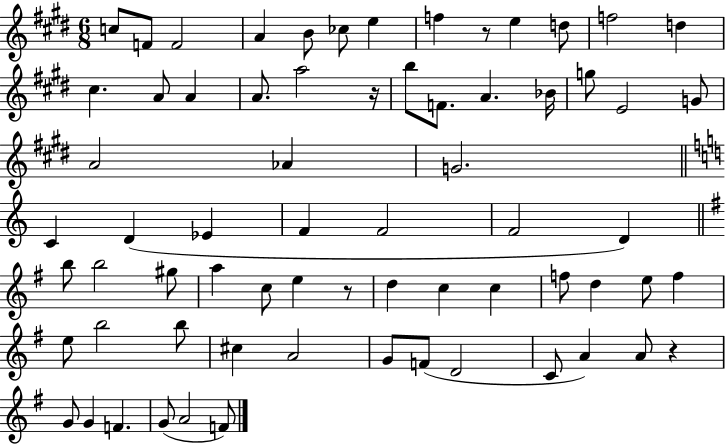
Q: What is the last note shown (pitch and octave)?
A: F4